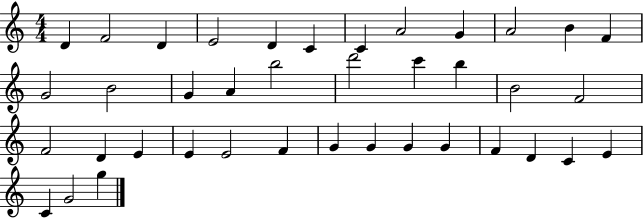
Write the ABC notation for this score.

X:1
T:
M:4/4
L:1/8
K:C
D2 F4 D2 | E4 D2 C2 | C2 A4 G2 | A4 B2 F2 |
G4 B4 | G2 A2 b4 | d'4 c'2 b2 | B4 F4 |
F4 D2 E2 | E2 E4 F2 | G2 G2 G2 G2 | F2 D2 C2 E2 |
C2 G4 g2 |]